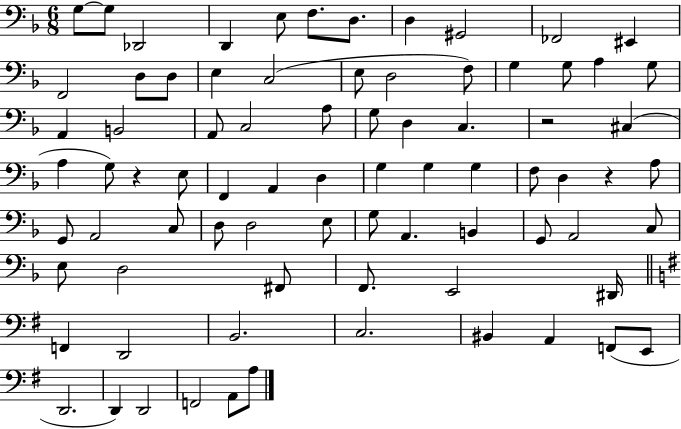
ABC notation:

X:1
T:
M:6/8
L:1/8
K:F clef=bass
G,- G, _D,,4 | D,,2 E, F,3/2 D,3/2 | D,2 ^G,,4 | _F,,4 ^E,,2 |
F,,4 D, D, | E,2 (C,4 | E, D,4 F,) | G,2 G, A,2 G, |
A,,2 =B,,4 | A,, C,4 A, | G, D,2 C,3 | z4 (^C,2 |
A,2 G,) z2 E, | F,,2 A,,2 D,2 | G,2 G,2 G,2 | F, D,2 z2 A, |
G,, A,,4 C, | D, D,4 E, | G, A,,3 =B,,2 | G,, A,,4 C, |
E, D,4 ^F,, | F,,3/2 E,,4 ^D,,/2 ||
K:G clef=bass
=F,,2 D,,4 | B,,6 | C,6 | ^B,,2 A,,2 (=F,, E,, |
D,,6 | D,,2) D,,4 | =F,,4 A,, A, |]